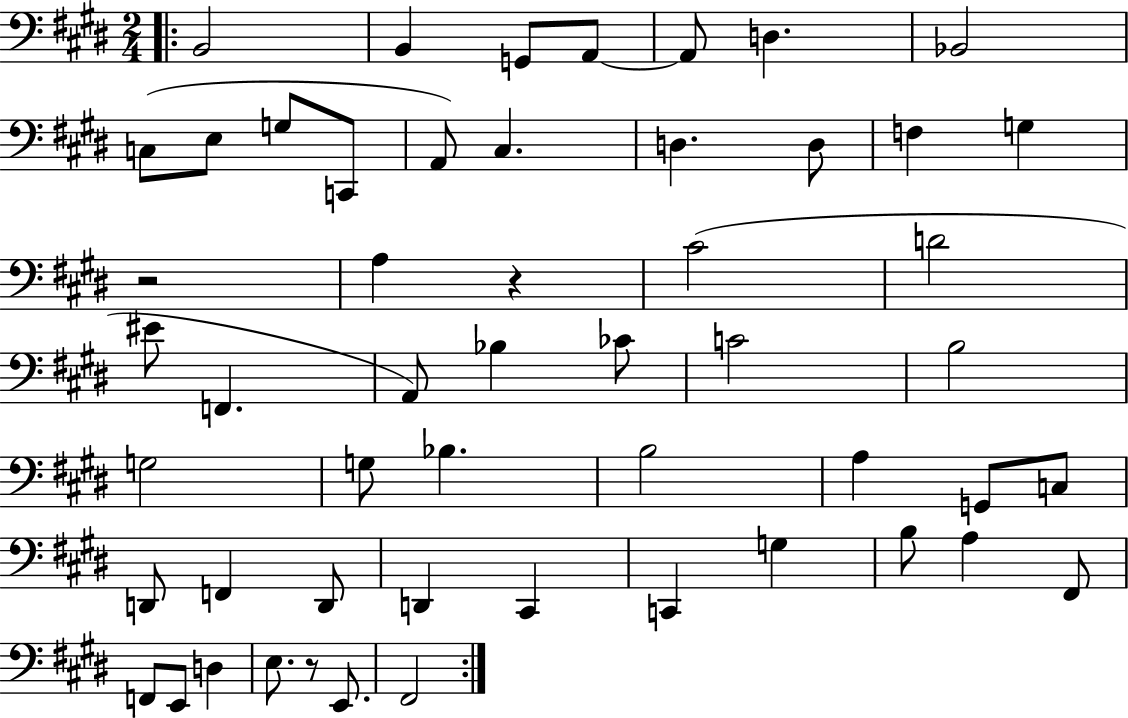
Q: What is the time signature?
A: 2/4